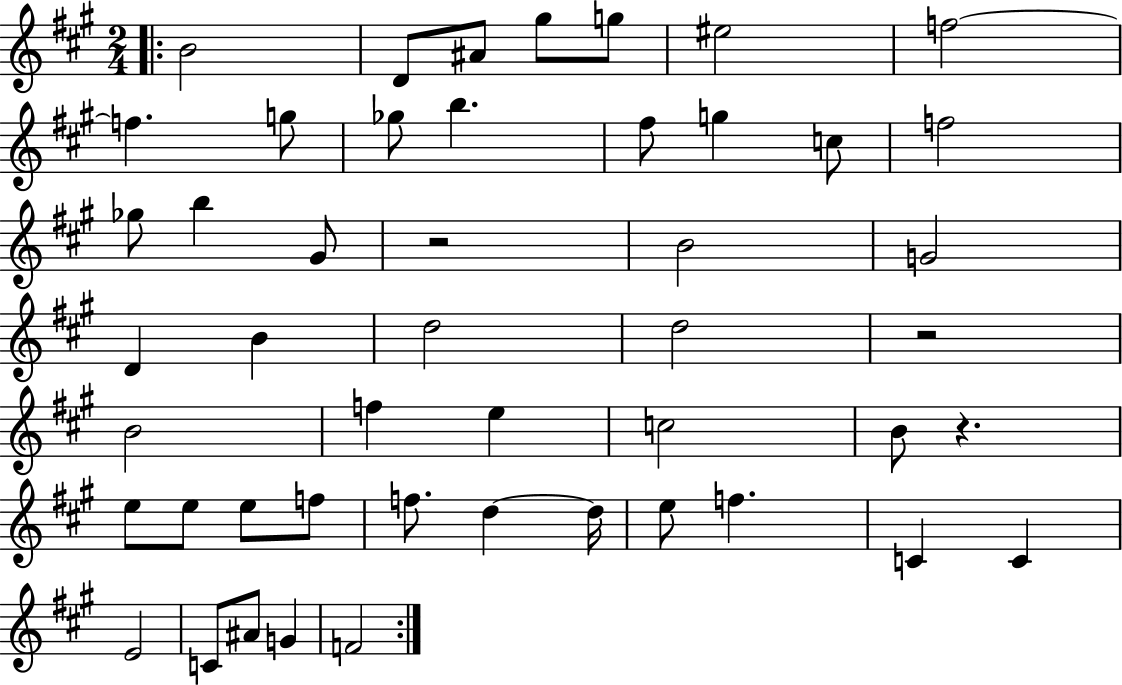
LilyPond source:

{
  \clef treble
  \numericTimeSignature
  \time 2/4
  \key a \major
  \repeat volta 2 { \bar ".|:" b'2 | d'8 ais'8 gis''8 g''8 | eis''2 | f''2~ | \break f''4. g''8 | ges''8 b''4. | fis''8 g''4 c''8 | f''2 | \break ges''8 b''4 gis'8 | r2 | b'2 | g'2 | \break d'4 b'4 | d''2 | d''2 | r2 | \break b'2 | f''4 e''4 | c''2 | b'8 r4. | \break e''8 e''8 e''8 f''8 | f''8. d''4~ d''16 | e''8 f''4. | c'4 c'4 | \break e'2 | c'8 ais'8 g'4 | f'2 | }
}